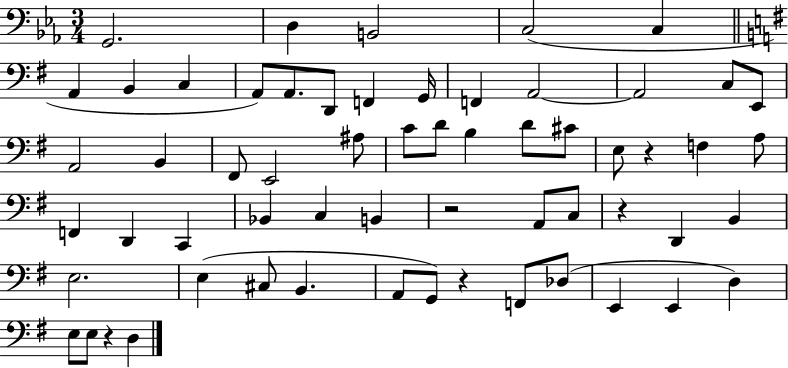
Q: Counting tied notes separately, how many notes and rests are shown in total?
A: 60